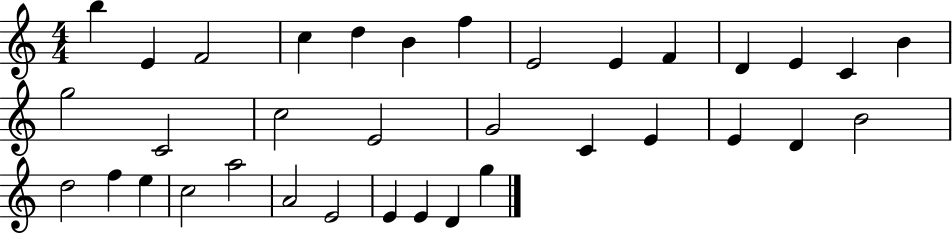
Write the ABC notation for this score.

X:1
T:
M:4/4
L:1/8
K:C
b2 E2 F4 | c2 d2 B2 f2 | E4 E2 F2 | D2 E2 C2 B2 |
g4 C4 | c4 E4 | G4 C2 E2 | E2 D2 B4 |
d4 f2 e2 | c4 a4 | A4 E4 | E2 E2 D2 g2 |]